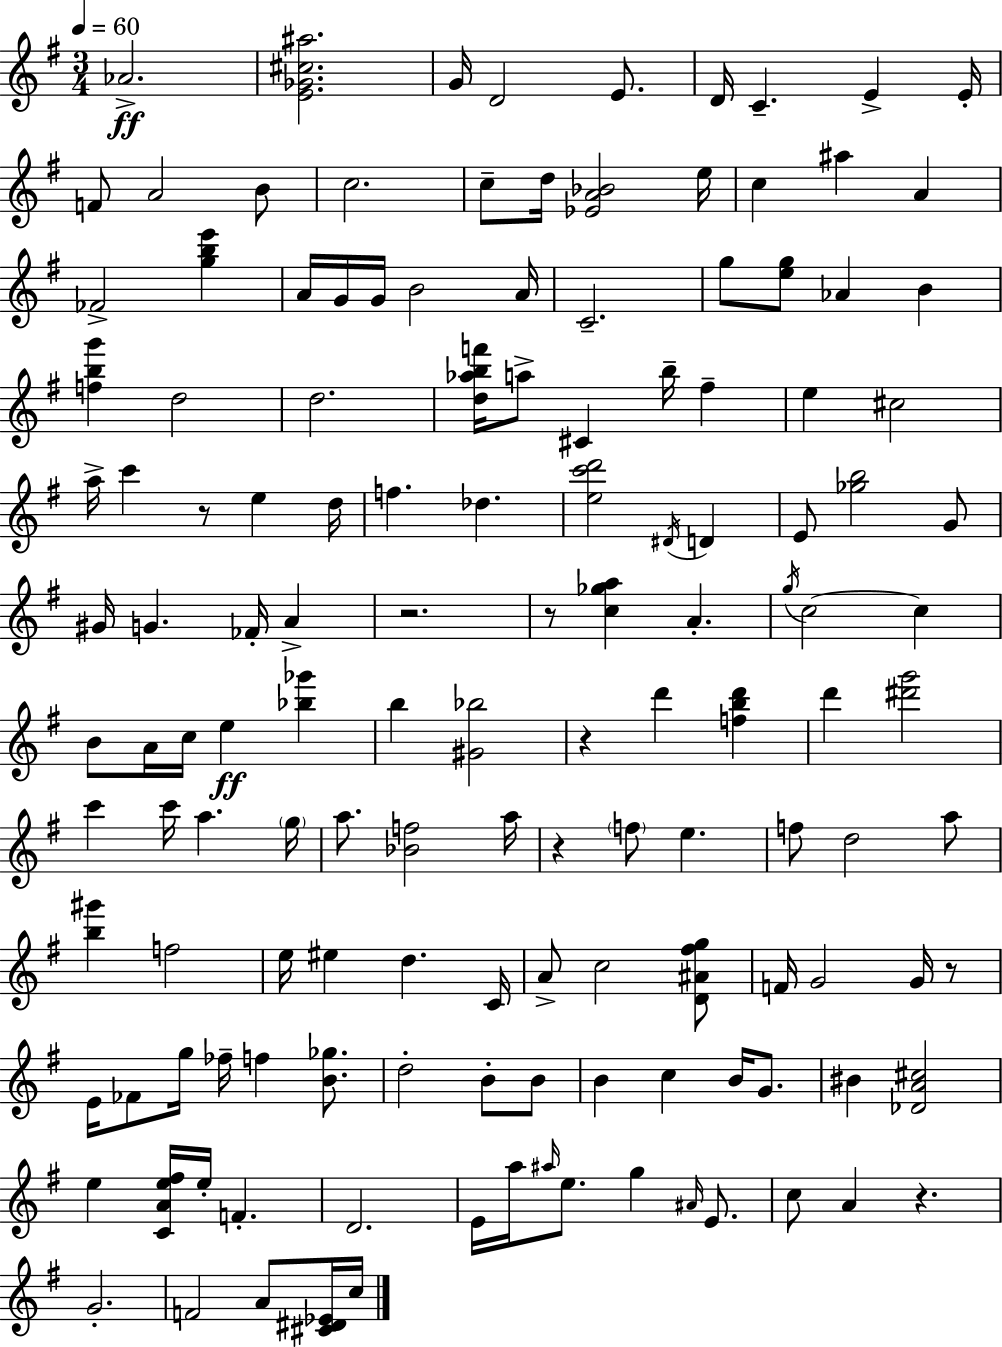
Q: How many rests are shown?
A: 7